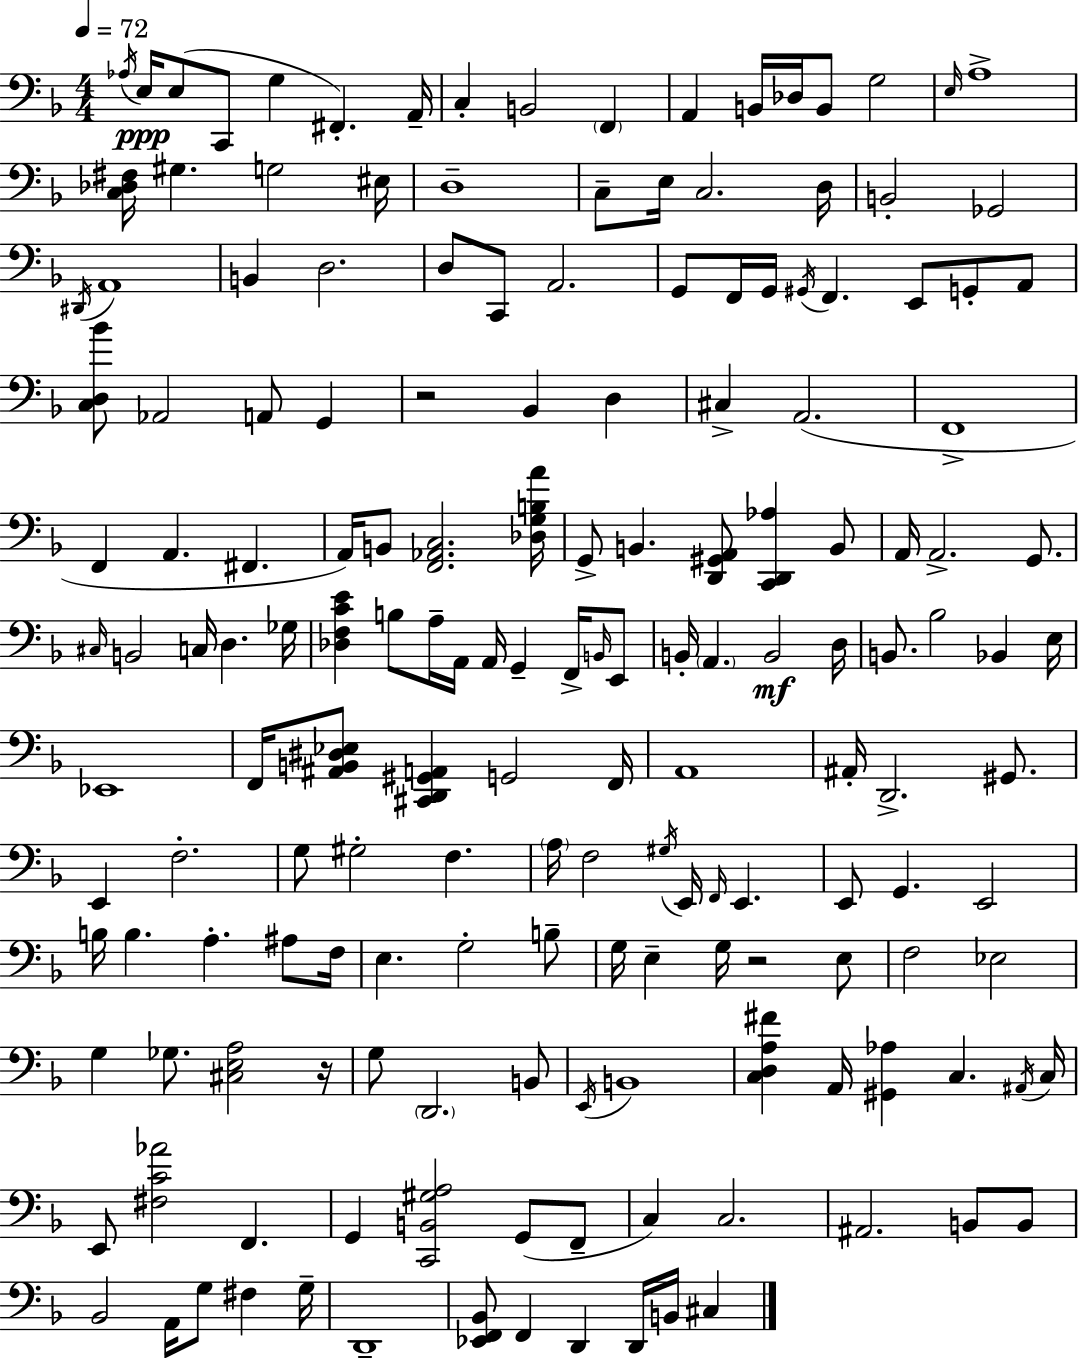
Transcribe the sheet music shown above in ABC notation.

X:1
T:
M:4/4
L:1/8
Q:1/4=72
K:F clef=bass
{/_A,/2} !ppp!E,/2 (E, C,, G,2 .^F,,3) !tenuto!=A,,/2 | .C,2 =B,,4 F,,2 | A,,2 =B,,/2 _D,/2 =B,, G,4 | {E,/2} !accent!A,8 |
[C,_D,^F,]/2 ^G,3 =G,4 ^E,/2 | !tenuto!D,8 | !tenuto!C, E,/2 C,6 D,/2 | .=B,,4 _G,,4 |
{/^D,,/2} A,,8 | =B,,2 D,6 | D, C,, A,,6 | G,, F,,/2 G,,/2 {/^G,,/2} F,,3 E,, .=G,, A,, |
[C,D,B] _A,,4 =A,, G,,2 | z4 B,,2 D,2 | !accent!^C,2 (A,,6 | !accent!F,,8 |
F,,2 A,,3 ^F,,3 | A,,/2) =B,, [F,,_A,,C,]6 [_D,G,=B,=A]/2 | !accent!G,, =B,,3 [D,,^G,,A,,] [C,,D,,_A,]2 =B,, | A,,/2 !accent!A,,6 G,,3/2 |
{^C,/2} =B,,4 =C,/2 D,3 _G,/2 | [_D,F,CE]2 =B, !tenuto!A,/2 A,,/2 A,,/2 !tenuto!G,,2 !accent!F,,/2 {=B,,/2} E,, | .=B,,/2 A,,3 !mf!=B,,4 D,/2 | =B,,3/2 _B,4 _B,,2 E,/2 |
_E,,8 | F,,/2 [^A,,=B,,^D,_E,] [^C,,=D,,^G,,=A,,]2 =G,,4 F,,/2 | A,,8 | .^A,,/2 !accent!D,,6 ^G,,3/2 |
E,,2 .F,6 | G, .^G,4 F,3 | A,/2 F,4 {/^G,/2} E,,/2 {F,,/2} E,,3 | E,, G,,3 E,,4 |
=B,/2 =B,3 .A,3 ^A, F,/2 | E,3 .G,4 !tenuto!=B, | G,/2 !tenuto!E,2 G,/2 z4 E, | F,4 _E,4 |
G,2 _G,3/2 [^C,E,A,]4 z/2 | G, D,,6 =B,, | {/E,,/2} =B,,8 | [C,D,A,^F]2 A,,/2 [^G,,_A,]2 C,3 {/^A,,/2} C,/2 |
E,, [^F,C_A]4 =F,,3 | G,,2 [C,,=B,,^G,A,]4 (=G,, !tenuto!F,, | C,2) C,6 | ^A,,6 =B,, =B,, |
B,,4 A,,/2 G, ^F,2 !tenuto!G,/2 | !tenuto!D,,8 | [_E,,F,,B,,] F,,2 D,,2 D,,/2 =B,,/2 ^C,2 |]